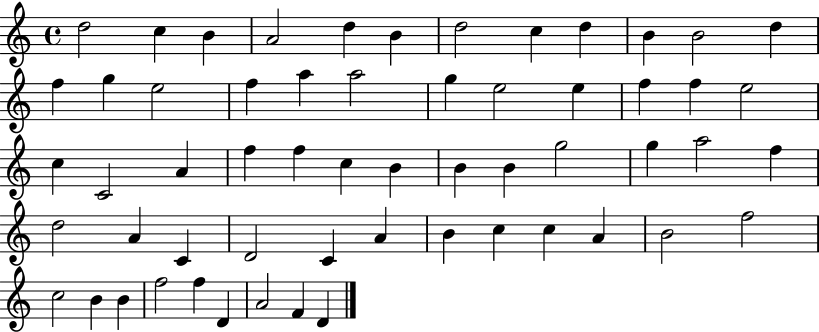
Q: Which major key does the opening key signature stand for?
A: C major